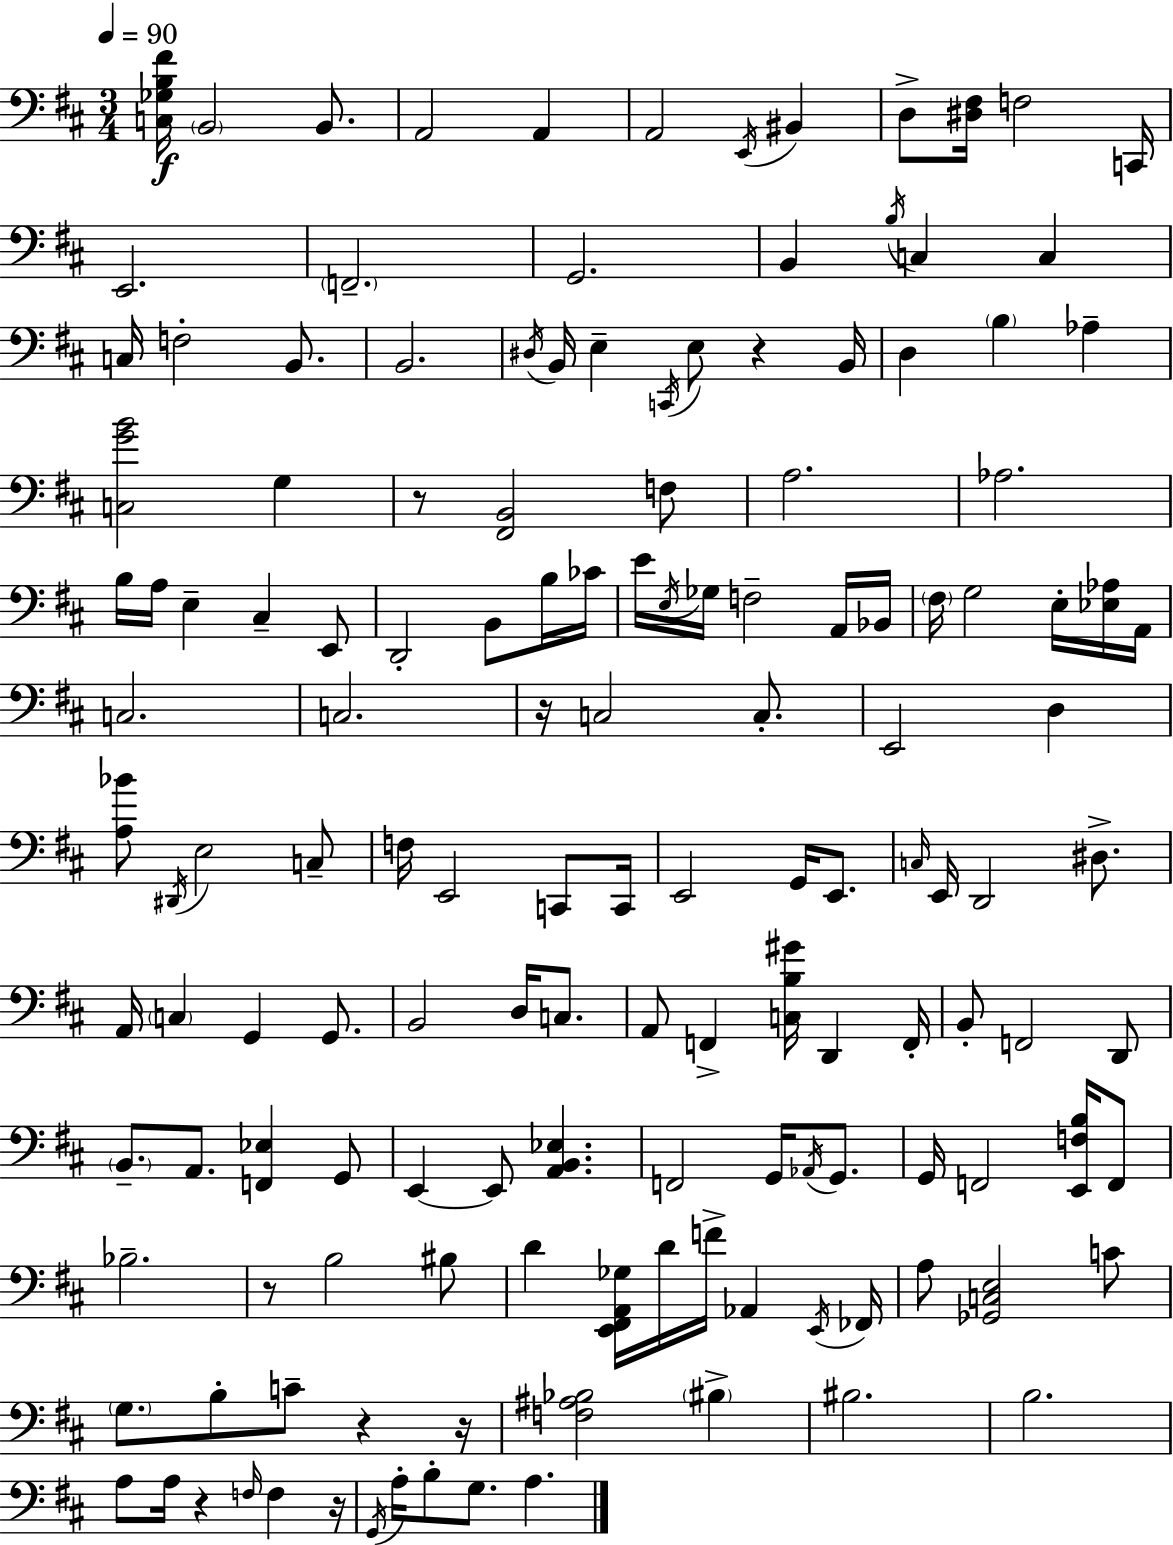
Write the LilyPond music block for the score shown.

{
  \clef bass
  \numericTimeSignature
  \time 3/4
  \key d \major
  \tempo 4 = 90
  <c ges b fis'>16\f \parenthesize b,2 b,8. | a,2 a,4 | a,2 \acciaccatura { e,16 } bis,4 | d8-> <dis fis>16 f2 c,16 | \break e,2. | \parenthesize f,2.-- | g,2. | b,4 \acciaccatura { b16 } c4 c4 | \break c16 f2-. b,8. | b,2. | \acciaccatura { dis16 } b,16 e4-- \acciaccatura { c,16 } e8 r4 b,16 | d4 \parenthesize b4 aes4-- | \break <c g' b'>2 g4 | r8 <fis, b,>2 f8 | a2. | aes2. | \break b16 a16 e4-- cis4-- e,8 | d,2-. b,8 b16 ces'16 | e'16 \acciaccatura { e16 } ges16 f2-- a,16 bes,16 | \parenthesize fis16 g2 e16-. <ees aes>16 a,16 | \break c2. | c2. | r16 c2 c8.-. | e,2 d4 | \break <a bes'>8 \acciaccatura { dis,16 } e2 c8-- | f16 e,2 c,8 c,16 | e,2 g,16 e,8. | \grace { c16 } e,16 d,2 dis8.-> | \break a,16 \parenthesize c4 g,4 g,8. | b,2 d16 c8. | a,8 f,4-> <c b gis'>16 d,4 f,16-. | b,8-. f,2 d,8 | \break \parenthesize b,8.-- a,8. <f, ees>4 g,8 | e,4~ e,8 <a, b, ees>4. | f,2 g,16 \acciaccatura { aes,16 } g,8. | g,16 f,2 <e, f b>16 f,8 | \break bes2.-- | r8 b2 bis8 | d'4 <e, fis, a, ges>16 d'16 f'16-> aes,4 \acciaccatura { e,16 } fes,16 | a8 <ges, c e>2 c'8 | \break \parenthesize g8. b8-. c'8-- r4 r16 | <f ais bes>2 \parenthesize bis4-> | bis2. | b2. | \break a8 a16 r4 \grace { f16 } f4 r16 | \acciaccatura { g,16 } a16-. b8-. g8. a4. | \bar "|."
}